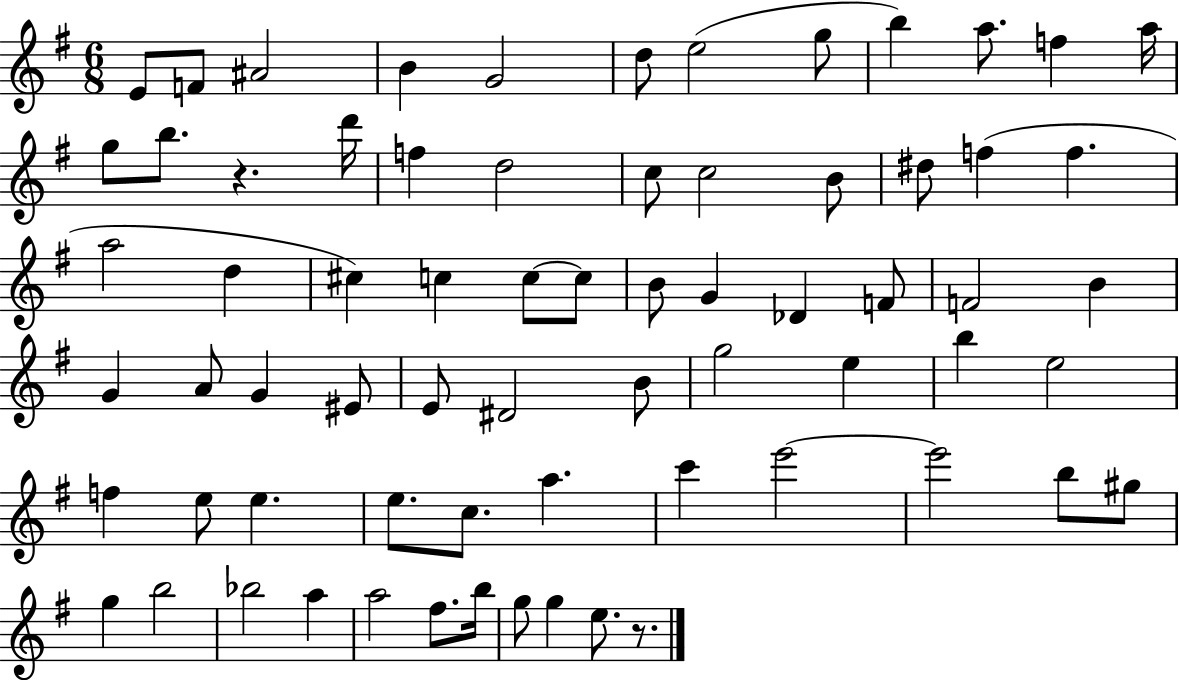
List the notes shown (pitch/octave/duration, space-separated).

E4/e F4/e A#4/h B4/q G4/h D5/e E5/h G5/e B5/q A5/e. F5/q A5/s G5/e B5/e. R/q. D6/s F5/q D5/h C5/e C5/h B4/e D#5/e F5/q F5/q. A5/h D5/q C#5/q C5/q C5/e C5/e B4/e G4/q Db4/q F4/e F4/h B4/q G4/q A4/e G4/q E#4/e E4/e D#4/h B4/e G5/h E5/q B5/q E5/h F5/q E5/e E5/q. E5/e. C5/e. A5/q. C6/q E6/h E6/h B5/e G#5/e G5/q B5/h Bb5/h A5/q A5/h F#5/e. B5/s G5/e G5/q E5/e. R/e.